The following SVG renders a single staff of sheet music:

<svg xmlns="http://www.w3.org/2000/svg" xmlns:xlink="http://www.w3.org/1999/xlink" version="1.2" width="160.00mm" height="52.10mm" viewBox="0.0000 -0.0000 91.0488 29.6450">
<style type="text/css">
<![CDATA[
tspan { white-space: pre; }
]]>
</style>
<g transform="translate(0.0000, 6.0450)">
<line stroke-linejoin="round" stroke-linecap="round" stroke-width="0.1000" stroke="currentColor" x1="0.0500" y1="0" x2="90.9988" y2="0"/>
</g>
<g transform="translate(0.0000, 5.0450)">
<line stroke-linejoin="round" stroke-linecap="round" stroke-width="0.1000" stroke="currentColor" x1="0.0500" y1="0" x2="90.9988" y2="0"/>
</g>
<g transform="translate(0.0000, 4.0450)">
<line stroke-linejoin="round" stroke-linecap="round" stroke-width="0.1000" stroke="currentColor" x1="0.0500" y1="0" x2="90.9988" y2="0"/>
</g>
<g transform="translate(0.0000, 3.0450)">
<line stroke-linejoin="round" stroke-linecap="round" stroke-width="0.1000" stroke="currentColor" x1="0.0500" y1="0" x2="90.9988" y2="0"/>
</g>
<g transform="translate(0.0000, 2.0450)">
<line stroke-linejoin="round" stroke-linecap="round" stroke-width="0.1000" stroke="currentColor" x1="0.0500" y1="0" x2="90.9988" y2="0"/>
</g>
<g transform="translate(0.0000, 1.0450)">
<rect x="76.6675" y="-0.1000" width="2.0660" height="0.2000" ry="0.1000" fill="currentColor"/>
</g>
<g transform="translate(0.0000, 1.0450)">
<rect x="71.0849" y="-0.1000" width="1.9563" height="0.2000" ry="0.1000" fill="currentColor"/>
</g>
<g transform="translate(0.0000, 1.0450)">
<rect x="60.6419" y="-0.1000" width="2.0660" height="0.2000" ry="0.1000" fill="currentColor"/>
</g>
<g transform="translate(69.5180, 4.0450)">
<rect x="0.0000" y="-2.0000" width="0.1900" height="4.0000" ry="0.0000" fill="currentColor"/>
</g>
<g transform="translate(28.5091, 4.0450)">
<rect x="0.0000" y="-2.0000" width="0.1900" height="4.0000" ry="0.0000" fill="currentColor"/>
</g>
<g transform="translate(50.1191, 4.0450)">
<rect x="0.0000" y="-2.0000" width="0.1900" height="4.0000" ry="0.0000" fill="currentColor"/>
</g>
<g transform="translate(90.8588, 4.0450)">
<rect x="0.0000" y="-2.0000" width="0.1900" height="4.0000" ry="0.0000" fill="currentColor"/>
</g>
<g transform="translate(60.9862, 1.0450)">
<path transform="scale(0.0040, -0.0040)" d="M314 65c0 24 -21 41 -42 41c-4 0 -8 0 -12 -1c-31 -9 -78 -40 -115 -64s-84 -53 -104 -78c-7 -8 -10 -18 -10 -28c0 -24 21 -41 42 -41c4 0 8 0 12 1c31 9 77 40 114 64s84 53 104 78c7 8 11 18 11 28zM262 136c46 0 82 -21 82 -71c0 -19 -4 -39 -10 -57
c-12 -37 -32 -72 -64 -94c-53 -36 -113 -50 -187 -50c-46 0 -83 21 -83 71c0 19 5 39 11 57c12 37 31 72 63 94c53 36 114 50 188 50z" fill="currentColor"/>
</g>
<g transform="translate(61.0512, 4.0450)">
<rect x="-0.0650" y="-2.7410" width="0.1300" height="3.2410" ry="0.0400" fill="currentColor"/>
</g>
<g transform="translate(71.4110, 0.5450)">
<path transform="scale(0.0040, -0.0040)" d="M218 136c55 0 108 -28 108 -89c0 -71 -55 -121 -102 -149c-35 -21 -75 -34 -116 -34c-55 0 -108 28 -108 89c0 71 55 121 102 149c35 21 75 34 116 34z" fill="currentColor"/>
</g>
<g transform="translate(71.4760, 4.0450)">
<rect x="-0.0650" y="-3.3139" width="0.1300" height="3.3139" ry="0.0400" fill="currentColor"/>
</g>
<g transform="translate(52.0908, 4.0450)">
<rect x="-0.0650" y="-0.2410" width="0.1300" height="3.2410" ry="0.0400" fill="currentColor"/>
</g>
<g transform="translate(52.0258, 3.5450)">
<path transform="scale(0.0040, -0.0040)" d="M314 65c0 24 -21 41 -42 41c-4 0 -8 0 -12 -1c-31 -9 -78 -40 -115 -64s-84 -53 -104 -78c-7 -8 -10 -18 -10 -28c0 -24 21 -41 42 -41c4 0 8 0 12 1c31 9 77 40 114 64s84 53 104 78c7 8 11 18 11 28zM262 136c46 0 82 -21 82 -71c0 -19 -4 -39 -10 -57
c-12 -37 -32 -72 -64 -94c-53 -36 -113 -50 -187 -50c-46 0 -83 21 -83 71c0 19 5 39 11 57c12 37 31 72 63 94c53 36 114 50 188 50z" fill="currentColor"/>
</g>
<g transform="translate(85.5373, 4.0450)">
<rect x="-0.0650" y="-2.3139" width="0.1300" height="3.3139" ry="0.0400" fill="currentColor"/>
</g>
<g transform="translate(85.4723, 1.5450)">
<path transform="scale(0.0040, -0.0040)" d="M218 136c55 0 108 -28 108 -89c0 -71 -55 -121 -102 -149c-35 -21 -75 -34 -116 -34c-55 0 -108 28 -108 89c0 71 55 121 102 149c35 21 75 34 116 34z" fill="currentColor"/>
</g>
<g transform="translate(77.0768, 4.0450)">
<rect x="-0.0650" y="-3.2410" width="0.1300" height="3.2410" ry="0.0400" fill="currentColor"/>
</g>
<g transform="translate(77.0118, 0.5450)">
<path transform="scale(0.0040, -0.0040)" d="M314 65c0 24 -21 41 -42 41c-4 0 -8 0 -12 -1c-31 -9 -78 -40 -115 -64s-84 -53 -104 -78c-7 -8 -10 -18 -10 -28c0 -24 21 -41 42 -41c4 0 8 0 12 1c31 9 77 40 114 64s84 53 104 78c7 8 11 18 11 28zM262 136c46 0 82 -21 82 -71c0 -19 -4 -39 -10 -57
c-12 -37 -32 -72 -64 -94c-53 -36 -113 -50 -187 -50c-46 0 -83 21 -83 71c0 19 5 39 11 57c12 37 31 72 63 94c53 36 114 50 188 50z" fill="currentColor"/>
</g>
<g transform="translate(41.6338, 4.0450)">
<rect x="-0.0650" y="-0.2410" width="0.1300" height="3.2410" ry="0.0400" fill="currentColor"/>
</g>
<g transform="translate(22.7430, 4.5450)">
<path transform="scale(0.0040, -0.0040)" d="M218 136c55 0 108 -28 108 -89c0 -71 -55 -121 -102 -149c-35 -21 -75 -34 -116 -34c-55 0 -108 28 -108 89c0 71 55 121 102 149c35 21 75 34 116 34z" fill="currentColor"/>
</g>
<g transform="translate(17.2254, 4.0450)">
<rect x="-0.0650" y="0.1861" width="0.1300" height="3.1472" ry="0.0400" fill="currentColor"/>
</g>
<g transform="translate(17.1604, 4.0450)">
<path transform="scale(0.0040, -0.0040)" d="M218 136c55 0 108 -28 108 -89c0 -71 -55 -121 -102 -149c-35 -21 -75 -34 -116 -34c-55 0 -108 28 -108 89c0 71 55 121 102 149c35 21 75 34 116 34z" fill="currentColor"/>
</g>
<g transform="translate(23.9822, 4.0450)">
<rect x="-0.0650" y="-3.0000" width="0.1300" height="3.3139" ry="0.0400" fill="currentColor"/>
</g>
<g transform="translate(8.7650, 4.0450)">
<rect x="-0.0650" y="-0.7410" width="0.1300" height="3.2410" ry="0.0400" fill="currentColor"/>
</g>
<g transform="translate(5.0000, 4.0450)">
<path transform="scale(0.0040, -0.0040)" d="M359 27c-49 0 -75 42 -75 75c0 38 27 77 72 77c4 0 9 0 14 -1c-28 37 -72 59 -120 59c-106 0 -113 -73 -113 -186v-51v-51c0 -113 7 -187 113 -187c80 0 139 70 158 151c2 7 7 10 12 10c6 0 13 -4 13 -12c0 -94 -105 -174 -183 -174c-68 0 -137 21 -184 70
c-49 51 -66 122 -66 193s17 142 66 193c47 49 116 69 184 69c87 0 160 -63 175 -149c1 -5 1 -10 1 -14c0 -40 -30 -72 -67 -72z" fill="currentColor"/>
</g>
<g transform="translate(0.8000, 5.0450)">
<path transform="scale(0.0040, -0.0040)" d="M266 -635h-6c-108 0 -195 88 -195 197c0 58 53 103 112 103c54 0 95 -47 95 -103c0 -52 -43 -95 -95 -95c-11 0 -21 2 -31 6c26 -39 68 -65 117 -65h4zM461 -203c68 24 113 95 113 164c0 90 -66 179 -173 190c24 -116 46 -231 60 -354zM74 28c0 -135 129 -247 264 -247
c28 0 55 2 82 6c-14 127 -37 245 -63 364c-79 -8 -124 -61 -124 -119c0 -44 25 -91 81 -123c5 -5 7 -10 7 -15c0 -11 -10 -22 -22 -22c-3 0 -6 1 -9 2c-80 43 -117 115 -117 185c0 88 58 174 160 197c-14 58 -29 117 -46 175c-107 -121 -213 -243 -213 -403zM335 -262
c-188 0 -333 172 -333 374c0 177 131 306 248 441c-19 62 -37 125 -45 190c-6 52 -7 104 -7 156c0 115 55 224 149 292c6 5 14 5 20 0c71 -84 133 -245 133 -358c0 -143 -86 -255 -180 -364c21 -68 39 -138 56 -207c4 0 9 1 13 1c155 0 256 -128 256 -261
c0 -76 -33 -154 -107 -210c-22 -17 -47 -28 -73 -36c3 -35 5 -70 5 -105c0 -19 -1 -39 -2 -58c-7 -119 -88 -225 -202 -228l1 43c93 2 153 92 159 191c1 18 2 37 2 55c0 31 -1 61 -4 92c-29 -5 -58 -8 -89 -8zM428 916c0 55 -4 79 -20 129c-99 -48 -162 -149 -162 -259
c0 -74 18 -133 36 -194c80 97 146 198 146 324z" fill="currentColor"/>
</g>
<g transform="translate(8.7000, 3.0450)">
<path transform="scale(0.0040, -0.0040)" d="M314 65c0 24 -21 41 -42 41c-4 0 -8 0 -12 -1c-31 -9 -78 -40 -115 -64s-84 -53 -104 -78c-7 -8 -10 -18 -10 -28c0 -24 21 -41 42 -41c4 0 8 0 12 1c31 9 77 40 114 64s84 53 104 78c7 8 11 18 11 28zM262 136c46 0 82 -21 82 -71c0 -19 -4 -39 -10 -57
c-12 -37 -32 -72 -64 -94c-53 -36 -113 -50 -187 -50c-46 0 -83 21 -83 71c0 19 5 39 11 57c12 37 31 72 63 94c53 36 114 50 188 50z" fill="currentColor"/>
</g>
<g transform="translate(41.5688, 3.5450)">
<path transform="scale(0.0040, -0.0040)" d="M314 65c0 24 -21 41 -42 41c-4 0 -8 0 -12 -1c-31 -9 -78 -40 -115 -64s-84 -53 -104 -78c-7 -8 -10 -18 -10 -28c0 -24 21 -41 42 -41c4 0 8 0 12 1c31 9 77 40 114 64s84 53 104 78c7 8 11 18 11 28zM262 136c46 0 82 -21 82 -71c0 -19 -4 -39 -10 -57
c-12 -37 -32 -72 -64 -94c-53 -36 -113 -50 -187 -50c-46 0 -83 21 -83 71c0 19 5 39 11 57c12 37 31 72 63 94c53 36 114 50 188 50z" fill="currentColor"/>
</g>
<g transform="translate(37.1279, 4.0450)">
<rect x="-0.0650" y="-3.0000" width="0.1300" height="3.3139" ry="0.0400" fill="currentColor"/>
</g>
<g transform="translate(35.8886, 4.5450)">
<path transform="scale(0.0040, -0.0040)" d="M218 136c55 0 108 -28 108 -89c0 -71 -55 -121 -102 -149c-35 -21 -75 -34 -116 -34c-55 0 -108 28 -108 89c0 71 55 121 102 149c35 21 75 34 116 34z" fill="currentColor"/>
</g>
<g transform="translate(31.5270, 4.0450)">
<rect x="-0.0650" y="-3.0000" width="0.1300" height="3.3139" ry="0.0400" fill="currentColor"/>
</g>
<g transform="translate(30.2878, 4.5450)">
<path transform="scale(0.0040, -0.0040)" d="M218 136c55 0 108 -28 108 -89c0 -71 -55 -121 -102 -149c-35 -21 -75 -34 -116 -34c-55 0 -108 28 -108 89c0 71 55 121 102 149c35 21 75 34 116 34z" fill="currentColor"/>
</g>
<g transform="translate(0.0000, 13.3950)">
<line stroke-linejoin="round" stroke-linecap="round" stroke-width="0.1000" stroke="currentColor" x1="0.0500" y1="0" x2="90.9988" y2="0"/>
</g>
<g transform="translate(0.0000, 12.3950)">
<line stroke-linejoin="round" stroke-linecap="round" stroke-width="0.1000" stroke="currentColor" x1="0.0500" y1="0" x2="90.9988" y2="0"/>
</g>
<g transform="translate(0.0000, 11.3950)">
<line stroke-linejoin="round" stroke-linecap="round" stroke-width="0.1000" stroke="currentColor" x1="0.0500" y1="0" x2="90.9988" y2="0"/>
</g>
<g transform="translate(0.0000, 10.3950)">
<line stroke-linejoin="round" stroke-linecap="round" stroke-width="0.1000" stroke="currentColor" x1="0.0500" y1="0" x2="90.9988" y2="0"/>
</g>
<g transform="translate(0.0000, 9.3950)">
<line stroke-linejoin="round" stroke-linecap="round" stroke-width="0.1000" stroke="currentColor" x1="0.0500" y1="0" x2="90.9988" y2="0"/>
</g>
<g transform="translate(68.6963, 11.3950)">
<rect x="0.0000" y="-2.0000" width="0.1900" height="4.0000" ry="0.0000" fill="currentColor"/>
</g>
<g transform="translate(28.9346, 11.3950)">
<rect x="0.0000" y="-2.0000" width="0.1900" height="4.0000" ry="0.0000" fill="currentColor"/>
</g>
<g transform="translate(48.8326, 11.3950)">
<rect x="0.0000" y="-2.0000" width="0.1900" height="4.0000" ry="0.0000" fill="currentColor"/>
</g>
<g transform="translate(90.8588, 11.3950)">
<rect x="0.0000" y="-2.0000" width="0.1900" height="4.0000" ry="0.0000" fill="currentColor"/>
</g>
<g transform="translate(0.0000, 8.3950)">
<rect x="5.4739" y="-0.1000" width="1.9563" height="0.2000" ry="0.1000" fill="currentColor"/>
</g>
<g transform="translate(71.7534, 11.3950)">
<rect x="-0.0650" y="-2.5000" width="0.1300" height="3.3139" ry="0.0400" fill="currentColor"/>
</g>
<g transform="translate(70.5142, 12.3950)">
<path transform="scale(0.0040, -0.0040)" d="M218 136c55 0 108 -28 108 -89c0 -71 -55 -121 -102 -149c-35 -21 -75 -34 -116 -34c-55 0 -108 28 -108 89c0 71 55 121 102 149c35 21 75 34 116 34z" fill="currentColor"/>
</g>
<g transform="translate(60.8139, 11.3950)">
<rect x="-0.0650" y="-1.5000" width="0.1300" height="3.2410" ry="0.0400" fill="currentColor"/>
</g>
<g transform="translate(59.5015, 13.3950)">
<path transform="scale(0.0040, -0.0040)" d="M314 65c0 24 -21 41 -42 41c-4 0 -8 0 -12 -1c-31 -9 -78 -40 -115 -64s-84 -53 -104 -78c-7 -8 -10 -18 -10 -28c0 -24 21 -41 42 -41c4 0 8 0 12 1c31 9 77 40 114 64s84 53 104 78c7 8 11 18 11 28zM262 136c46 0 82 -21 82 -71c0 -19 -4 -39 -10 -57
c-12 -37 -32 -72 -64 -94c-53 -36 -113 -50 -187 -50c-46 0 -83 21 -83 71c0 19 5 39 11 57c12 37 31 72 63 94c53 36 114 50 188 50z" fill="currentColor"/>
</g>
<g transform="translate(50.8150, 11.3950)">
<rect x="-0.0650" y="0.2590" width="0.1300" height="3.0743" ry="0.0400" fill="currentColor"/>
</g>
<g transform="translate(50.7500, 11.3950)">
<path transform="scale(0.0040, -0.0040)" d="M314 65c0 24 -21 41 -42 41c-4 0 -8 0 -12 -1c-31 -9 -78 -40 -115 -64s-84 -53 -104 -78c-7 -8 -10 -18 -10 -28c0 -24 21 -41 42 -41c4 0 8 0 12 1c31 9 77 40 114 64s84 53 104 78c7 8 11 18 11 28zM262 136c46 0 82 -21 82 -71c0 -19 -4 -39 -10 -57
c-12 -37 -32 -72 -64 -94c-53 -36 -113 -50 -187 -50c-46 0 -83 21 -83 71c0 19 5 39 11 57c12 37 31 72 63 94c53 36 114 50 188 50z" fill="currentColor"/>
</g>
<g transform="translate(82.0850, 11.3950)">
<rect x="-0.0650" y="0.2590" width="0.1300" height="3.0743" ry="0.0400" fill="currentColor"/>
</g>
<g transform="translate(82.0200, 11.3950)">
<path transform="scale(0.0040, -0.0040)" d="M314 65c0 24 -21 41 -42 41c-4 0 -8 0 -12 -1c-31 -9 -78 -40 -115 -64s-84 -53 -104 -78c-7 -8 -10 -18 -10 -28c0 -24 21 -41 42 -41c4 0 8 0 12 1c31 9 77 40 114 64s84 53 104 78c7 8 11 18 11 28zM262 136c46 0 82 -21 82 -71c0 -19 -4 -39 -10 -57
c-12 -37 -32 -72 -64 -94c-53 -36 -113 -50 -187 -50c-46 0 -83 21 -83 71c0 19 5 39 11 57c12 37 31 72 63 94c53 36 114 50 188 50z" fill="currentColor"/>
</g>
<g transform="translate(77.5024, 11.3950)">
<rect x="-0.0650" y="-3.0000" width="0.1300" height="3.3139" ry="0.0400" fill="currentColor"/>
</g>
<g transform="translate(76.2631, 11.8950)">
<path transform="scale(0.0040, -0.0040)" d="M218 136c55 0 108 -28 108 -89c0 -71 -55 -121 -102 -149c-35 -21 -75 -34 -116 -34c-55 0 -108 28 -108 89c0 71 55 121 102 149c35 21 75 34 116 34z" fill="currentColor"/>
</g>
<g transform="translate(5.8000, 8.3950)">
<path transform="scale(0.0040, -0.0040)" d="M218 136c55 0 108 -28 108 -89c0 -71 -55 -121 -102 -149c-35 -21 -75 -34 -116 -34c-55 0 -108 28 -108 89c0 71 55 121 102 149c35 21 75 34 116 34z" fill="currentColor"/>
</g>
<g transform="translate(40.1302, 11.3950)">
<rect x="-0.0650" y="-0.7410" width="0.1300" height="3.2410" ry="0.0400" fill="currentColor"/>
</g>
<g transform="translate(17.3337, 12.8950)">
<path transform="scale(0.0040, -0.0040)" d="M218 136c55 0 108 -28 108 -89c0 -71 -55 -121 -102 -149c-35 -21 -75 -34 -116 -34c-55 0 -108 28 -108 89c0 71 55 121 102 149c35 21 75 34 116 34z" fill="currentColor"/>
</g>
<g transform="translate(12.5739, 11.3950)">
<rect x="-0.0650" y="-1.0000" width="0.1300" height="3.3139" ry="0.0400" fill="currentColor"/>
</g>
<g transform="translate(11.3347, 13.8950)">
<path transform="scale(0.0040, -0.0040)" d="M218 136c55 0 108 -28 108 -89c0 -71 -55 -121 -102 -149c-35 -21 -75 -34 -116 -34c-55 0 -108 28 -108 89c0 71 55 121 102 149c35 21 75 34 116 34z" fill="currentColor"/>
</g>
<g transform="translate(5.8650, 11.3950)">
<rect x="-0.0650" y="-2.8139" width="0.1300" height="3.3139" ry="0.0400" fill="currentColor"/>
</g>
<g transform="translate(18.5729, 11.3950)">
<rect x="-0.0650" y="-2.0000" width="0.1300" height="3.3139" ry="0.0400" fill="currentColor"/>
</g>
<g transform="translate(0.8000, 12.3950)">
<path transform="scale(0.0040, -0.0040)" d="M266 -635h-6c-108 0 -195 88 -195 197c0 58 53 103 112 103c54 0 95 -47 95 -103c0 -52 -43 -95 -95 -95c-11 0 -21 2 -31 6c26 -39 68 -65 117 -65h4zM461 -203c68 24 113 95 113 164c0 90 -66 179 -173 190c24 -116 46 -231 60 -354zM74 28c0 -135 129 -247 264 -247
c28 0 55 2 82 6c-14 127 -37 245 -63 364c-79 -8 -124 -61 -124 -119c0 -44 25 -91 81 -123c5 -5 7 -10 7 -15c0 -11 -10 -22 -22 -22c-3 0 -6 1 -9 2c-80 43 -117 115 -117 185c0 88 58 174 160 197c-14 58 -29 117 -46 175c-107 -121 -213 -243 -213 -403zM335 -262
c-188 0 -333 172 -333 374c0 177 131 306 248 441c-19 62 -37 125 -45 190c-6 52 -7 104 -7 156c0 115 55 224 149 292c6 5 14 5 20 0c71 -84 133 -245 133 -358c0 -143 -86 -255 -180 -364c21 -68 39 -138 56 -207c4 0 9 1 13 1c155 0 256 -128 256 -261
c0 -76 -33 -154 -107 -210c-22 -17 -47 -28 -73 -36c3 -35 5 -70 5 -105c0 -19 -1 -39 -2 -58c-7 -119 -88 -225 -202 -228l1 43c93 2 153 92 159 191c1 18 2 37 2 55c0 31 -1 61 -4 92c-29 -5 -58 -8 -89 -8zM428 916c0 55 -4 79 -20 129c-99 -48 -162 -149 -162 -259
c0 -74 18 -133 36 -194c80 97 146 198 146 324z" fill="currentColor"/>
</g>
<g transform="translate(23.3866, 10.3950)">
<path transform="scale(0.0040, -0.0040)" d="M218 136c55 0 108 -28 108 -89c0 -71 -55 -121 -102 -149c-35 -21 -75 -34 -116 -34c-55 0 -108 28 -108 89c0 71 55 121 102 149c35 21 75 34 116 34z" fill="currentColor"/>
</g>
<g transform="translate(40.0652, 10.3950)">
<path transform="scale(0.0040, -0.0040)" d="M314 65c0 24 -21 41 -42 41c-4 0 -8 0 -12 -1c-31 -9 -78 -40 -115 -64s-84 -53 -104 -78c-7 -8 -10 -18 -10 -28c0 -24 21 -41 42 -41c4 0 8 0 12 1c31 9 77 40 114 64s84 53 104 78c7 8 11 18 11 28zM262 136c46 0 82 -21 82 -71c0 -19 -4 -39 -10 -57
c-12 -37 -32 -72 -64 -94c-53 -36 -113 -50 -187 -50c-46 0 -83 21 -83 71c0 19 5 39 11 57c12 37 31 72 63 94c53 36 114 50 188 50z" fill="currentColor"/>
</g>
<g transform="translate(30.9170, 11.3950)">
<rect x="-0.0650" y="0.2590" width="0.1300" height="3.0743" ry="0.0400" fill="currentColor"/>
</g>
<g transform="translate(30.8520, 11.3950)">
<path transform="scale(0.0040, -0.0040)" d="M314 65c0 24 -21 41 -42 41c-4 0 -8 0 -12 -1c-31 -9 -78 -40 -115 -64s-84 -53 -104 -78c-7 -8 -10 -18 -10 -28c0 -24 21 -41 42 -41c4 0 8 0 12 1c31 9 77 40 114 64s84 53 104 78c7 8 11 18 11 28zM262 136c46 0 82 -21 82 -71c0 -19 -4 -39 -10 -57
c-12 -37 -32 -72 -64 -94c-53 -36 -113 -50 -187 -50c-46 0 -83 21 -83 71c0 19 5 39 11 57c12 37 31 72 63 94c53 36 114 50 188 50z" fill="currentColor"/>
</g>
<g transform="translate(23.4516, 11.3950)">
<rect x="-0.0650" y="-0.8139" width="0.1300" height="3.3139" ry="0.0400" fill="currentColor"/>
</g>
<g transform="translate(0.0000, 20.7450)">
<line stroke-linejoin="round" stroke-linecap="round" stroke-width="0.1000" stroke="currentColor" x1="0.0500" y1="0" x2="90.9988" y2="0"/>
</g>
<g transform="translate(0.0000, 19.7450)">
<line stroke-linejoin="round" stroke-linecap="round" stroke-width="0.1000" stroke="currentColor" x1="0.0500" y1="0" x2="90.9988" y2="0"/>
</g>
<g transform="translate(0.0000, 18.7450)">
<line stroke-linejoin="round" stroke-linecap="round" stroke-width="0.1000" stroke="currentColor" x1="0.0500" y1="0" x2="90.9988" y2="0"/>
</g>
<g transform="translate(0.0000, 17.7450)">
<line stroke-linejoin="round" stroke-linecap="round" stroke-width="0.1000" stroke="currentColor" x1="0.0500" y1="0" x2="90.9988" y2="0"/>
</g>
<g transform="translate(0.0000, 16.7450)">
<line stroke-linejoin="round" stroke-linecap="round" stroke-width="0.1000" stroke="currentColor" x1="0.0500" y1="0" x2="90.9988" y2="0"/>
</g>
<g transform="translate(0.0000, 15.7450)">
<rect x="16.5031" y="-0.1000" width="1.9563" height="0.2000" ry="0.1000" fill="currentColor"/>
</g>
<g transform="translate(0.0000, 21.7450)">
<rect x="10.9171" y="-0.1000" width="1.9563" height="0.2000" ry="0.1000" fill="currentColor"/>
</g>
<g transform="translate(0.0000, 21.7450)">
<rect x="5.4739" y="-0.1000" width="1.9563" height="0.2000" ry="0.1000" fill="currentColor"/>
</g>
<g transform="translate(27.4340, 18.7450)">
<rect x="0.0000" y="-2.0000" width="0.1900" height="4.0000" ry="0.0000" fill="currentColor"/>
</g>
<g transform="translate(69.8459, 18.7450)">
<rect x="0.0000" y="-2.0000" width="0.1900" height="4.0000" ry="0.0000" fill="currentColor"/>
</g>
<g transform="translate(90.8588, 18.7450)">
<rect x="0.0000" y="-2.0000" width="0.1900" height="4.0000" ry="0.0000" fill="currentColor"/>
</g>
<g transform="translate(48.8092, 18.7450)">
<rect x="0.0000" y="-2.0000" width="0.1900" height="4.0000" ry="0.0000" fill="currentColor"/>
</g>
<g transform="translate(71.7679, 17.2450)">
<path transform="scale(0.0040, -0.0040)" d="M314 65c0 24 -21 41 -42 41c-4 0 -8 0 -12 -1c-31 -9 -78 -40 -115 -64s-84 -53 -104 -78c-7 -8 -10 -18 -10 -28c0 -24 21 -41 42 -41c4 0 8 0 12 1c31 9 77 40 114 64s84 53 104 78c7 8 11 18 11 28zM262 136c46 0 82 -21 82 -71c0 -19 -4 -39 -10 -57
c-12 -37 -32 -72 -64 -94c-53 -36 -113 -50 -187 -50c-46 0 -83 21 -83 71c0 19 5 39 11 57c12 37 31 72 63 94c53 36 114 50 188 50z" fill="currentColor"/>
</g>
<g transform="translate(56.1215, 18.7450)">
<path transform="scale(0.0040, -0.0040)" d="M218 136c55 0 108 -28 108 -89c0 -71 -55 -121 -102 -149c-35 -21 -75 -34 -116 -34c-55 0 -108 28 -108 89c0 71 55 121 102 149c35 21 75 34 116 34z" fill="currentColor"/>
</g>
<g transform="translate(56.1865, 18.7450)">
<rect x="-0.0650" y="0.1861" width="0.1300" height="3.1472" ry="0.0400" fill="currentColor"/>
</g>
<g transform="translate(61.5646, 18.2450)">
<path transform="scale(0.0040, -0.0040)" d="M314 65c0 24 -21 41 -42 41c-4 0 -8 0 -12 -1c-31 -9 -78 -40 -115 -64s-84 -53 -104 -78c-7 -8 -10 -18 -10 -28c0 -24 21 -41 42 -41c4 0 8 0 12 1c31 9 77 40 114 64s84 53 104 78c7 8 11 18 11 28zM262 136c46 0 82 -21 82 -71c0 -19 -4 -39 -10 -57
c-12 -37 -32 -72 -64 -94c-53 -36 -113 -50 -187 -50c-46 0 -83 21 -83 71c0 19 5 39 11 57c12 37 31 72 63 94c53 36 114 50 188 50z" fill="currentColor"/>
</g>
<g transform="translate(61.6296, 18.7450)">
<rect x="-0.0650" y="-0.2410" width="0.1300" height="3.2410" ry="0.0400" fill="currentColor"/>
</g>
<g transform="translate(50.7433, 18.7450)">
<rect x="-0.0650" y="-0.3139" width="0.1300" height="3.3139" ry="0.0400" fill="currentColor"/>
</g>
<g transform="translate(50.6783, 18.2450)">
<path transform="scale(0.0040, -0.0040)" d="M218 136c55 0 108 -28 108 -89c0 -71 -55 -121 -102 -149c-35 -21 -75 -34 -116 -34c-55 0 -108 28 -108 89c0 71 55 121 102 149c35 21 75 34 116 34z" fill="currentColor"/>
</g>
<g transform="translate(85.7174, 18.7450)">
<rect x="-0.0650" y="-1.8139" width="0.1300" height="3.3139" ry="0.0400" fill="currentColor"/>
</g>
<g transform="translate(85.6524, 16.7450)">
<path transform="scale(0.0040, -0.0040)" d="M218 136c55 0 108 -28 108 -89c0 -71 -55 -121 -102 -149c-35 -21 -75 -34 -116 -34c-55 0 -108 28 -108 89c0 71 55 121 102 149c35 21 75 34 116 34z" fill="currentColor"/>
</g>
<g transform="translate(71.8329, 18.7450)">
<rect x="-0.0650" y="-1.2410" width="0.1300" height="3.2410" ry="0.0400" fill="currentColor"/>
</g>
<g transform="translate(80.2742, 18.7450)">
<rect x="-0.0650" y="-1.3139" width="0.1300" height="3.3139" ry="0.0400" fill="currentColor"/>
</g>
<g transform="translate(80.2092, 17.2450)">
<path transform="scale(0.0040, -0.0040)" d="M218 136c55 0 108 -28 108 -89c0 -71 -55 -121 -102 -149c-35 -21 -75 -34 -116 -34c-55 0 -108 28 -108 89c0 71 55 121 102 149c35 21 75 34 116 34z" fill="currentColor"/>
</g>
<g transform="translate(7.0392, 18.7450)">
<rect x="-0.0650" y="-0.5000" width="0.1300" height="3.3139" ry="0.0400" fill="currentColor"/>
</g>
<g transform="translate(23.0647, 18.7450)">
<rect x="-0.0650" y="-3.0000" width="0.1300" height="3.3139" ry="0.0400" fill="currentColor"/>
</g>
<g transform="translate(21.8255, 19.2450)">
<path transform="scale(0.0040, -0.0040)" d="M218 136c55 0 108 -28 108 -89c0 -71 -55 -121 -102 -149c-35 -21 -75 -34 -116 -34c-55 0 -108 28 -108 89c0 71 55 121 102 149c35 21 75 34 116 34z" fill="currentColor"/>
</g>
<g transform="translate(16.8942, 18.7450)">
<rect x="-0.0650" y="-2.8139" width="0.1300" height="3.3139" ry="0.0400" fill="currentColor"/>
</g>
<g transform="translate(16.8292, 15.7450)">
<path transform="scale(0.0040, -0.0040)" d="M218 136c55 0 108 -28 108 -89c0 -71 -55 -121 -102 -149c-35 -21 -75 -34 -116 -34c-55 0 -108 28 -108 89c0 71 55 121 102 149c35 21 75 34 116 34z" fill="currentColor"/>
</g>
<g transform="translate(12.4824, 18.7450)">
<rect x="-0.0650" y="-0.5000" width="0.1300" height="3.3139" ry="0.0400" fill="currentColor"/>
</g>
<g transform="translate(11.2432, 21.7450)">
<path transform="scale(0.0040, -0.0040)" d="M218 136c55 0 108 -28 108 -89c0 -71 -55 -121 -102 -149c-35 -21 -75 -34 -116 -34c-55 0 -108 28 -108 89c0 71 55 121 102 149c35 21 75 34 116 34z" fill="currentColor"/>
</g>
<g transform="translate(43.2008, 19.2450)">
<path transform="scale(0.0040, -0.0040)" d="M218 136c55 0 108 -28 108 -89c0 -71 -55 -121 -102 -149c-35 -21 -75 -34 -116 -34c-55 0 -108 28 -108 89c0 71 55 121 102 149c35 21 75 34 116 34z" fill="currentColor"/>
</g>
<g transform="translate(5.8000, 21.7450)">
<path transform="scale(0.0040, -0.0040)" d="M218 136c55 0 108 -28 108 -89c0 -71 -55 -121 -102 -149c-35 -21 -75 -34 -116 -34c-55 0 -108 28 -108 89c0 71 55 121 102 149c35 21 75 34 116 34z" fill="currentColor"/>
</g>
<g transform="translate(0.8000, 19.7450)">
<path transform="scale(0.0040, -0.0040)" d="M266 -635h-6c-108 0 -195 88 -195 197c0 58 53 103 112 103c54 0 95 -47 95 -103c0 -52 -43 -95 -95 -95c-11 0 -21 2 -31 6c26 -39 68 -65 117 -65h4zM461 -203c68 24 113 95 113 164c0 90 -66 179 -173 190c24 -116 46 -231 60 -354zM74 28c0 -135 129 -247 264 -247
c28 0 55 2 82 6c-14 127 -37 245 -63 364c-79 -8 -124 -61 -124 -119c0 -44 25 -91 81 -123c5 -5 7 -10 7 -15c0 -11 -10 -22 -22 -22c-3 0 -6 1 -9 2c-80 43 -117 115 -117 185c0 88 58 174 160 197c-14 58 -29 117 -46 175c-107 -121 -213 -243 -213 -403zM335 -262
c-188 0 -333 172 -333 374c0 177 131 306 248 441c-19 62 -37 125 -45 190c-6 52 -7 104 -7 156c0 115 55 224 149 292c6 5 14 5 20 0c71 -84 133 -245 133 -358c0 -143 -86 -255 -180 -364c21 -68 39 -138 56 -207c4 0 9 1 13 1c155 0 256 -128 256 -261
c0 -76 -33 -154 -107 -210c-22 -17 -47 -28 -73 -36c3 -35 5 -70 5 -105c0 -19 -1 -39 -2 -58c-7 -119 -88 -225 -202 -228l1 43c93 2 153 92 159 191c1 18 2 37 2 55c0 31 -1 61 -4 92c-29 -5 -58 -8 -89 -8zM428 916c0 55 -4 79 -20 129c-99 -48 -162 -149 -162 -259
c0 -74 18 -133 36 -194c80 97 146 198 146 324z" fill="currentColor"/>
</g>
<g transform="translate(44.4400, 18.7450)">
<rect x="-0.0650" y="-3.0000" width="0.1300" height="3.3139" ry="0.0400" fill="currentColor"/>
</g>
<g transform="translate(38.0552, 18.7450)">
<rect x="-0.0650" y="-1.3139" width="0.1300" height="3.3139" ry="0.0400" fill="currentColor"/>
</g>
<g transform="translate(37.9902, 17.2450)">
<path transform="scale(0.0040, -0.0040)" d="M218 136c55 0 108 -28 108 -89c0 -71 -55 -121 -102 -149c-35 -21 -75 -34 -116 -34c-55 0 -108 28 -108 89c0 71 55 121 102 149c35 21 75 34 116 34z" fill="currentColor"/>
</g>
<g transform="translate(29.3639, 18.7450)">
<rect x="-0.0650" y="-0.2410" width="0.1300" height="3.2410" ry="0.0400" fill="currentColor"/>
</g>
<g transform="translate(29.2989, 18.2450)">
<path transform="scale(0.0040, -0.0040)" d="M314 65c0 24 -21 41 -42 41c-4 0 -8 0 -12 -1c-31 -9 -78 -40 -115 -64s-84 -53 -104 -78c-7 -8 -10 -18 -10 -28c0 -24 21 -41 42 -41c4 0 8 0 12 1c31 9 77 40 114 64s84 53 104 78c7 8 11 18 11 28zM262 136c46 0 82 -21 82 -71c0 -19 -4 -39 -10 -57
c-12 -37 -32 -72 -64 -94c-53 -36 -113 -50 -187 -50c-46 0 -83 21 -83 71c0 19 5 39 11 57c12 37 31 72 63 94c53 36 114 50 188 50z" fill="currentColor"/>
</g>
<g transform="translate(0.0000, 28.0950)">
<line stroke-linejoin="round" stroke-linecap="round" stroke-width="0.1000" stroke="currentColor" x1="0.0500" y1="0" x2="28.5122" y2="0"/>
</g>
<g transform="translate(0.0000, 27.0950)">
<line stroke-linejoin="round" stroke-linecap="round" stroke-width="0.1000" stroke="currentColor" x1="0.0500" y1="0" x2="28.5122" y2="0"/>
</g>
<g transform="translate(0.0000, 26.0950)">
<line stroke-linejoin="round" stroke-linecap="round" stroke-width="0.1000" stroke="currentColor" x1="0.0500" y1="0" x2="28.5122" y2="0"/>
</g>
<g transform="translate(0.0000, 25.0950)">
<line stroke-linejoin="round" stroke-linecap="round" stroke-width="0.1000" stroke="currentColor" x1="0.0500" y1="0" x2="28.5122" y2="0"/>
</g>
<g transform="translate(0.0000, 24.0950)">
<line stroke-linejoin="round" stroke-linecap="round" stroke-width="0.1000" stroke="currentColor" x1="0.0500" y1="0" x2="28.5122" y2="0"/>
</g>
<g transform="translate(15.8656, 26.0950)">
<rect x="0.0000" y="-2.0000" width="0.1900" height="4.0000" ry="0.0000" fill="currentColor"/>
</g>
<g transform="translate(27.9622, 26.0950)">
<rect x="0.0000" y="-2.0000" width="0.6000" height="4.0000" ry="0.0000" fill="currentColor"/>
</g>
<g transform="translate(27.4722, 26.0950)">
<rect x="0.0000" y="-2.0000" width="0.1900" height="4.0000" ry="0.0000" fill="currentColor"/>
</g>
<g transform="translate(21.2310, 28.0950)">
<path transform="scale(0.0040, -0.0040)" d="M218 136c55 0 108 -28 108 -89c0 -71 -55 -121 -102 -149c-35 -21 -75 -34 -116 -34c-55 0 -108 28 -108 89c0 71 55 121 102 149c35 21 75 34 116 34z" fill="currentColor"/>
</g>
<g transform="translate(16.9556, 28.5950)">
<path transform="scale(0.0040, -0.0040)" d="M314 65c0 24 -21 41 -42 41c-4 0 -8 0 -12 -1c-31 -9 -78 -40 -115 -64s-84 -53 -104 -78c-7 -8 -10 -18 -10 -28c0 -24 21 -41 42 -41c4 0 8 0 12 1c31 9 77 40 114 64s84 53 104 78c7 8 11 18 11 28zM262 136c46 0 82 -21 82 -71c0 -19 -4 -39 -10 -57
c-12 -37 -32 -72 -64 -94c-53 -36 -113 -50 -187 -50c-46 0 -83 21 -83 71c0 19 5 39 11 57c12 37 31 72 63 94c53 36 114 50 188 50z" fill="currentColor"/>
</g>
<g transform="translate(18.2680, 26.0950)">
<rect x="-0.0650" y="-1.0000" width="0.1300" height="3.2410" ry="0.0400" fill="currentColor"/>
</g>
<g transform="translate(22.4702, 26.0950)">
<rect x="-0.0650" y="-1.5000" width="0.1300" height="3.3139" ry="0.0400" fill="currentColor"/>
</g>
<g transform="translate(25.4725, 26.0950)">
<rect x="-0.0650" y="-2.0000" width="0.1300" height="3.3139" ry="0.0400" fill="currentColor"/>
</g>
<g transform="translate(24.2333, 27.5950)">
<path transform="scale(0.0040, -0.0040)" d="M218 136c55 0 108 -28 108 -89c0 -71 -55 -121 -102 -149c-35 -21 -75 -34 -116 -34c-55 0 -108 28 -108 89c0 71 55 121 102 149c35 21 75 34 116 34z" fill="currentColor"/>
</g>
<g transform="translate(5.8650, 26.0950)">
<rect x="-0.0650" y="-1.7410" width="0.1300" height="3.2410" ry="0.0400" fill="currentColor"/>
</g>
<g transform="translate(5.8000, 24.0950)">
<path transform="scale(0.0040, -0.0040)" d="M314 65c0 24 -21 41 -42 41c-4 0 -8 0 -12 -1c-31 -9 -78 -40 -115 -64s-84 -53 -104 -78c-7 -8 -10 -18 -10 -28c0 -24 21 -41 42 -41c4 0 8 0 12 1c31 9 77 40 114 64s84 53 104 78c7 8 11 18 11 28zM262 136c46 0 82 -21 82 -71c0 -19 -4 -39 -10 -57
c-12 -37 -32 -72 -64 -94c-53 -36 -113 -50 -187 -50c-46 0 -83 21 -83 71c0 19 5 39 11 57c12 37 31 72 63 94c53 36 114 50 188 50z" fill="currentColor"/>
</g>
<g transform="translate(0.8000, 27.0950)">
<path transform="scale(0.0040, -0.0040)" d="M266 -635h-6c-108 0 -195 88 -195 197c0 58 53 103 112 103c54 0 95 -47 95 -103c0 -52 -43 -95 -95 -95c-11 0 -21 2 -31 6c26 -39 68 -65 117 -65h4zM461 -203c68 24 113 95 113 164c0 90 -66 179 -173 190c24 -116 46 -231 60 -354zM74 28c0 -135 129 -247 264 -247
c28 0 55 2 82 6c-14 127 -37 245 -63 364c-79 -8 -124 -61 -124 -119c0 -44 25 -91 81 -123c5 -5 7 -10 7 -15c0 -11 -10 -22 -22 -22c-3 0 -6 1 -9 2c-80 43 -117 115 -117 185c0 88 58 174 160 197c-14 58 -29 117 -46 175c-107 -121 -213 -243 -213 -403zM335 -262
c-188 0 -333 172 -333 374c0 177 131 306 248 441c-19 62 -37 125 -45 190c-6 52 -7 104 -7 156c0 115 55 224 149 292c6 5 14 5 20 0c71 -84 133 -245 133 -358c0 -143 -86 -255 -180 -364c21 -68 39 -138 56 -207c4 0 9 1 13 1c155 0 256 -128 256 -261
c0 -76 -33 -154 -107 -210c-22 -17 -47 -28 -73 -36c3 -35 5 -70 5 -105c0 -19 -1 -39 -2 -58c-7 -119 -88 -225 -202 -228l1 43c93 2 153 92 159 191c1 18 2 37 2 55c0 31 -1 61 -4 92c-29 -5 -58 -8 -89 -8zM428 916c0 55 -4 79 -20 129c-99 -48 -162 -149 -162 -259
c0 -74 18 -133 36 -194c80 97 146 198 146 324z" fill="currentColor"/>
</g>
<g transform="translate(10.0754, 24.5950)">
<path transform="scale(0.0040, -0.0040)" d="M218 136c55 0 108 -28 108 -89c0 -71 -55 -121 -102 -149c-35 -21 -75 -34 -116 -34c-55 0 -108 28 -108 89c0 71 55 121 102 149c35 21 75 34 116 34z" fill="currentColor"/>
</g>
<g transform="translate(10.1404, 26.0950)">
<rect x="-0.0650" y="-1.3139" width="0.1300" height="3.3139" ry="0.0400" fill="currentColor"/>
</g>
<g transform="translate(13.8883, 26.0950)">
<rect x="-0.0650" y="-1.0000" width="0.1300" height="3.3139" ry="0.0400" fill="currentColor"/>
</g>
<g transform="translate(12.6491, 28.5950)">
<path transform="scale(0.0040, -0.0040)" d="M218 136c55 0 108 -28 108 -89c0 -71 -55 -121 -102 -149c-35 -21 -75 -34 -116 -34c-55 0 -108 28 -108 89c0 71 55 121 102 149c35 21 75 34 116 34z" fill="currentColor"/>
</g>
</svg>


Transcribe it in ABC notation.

X:1
T:
M:C
L:1/8
K:C
d4 B2 A2 | A2 A2 c4 | c4 a4 | b2 b4 g2 |
a2 D2 F2 d2 | B4 d4 | B4 E4 | G2 A2 B4 |
C2 C2 a2 A2 | c4 e2 A2 | c2 B2 c4 | e4 e2 f2 |
f4 e2 D2 | D4 E2 F2 |]